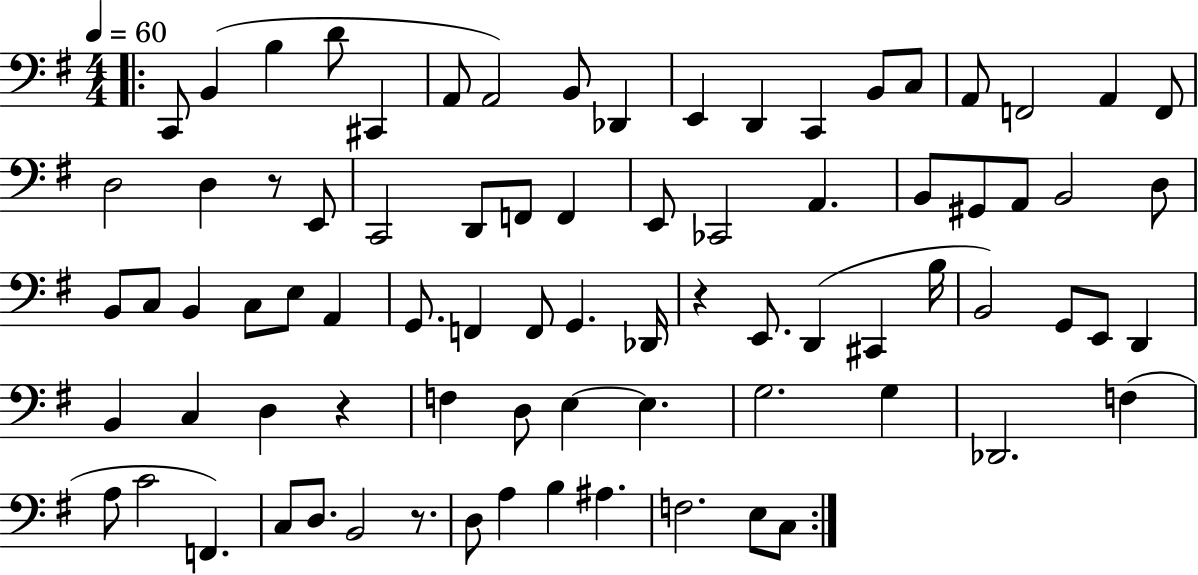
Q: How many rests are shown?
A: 4